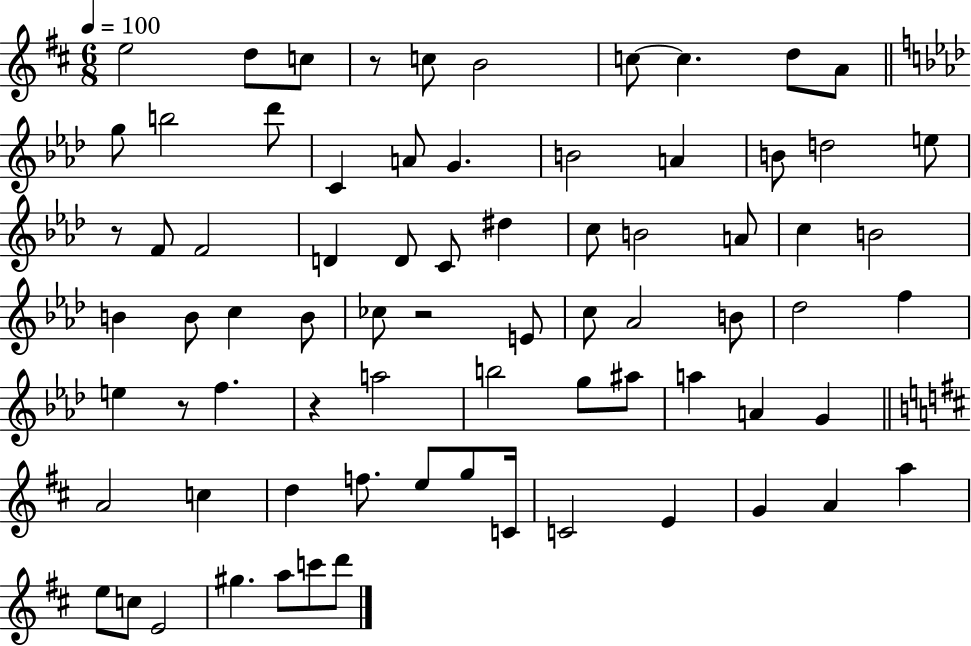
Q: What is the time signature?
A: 6/8